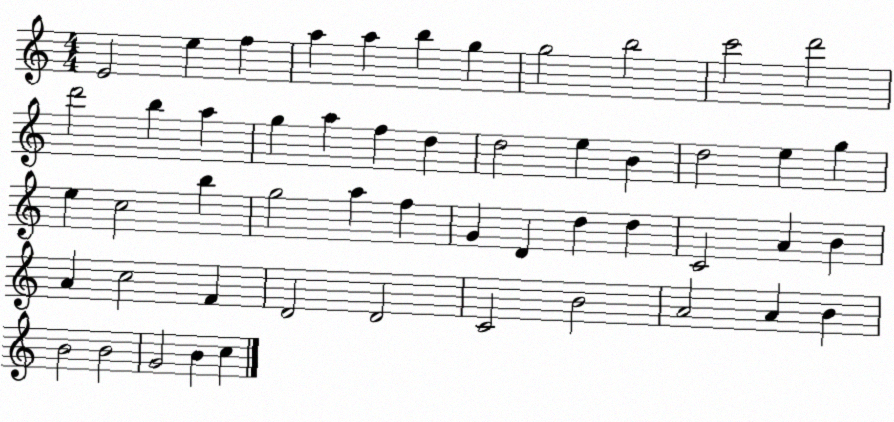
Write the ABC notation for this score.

X:1
T:
M:4/4
L:1/8
K:C
E4 e2 f2 | a2 a2 b2 g2 | g4 b4 | c'4 d'4 |
d'4 b2 a2 | g2 a2 f2 d2 | d4 e2 B2 | d4 e2 g2 |
e2 c4 b2 | g4 a2 f2 | G2 D2 d2 d2 | C4 A2 B2 |
A2 c4 F2 | D4 D4 | C4 B4 | A4 A2 B2 |
B4 B4 | G4 B2 c2 |]